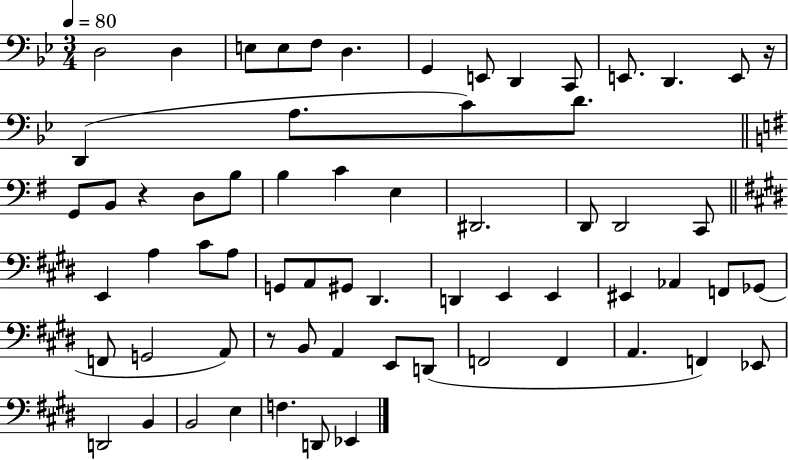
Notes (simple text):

D3/h D3/q E3/e E3/e F3/e D3/q. G2/q E2/e D2/q C2/e E2/e. D2/q. E2/e R/s D2/q A3/e. C4/e D4/e. G2/e B2/e R/q D3/e B3/e B3/q C4/q E3/q D#2/h. D2/e D2/h C2/e E2/q A3/q C#4/e A3/e G2/e A2/e G#2/e D#2/q. D2/q E2/q E2/q E#2/q Ab2/q F2/e Gb2/e F2/e G2/h A2/e R/e B2/e A2/q E2/e D2/e F2/h F2/q A2/q. F2/q Eb2/e D2/h B2/q B2/h E3/q F3/q. D2/e Eb2/q